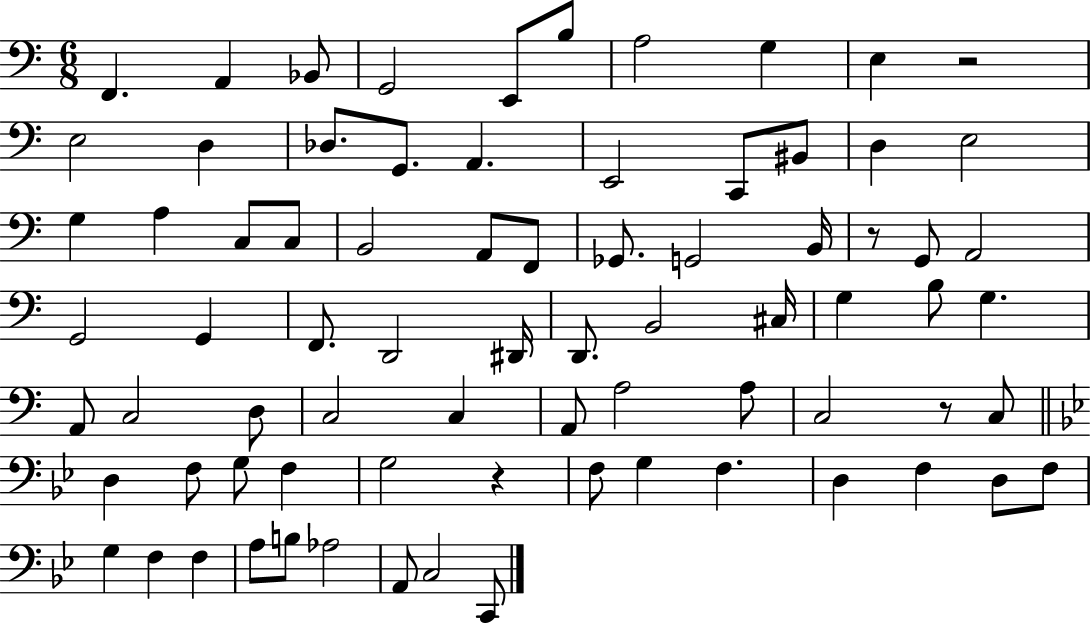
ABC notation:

X:1
T:
M:6/8
L:1/8
K:C clef=bass
F,,3 A,,2 _B,, | G,,4 E,, B, | A,4 G,2 | E,2 z4 |
E,4 D,2 | _D,3/2 G,,3/2 A,,3 | E,,4 C,, ^B,, | D,2 E,4 |
G,2 A,2 C, C, | B,,4 A,, F,, | _G,,3/2 =G,,4 B,,/2 | z G,, A,,4 |
G,,4 G,,2 | F,,3/2 D,,4 ^D,,/2 | D,,3/2 B,,4 ^C,/2 | G,2 B, G,3 |
A,, C,4 D, | C,4 C,2 | A,, A,4 A, | C,4 z C, ||
K:Bb clef=bass
D,2 F, G, F,2 | G,4 z2 | F, G,2 F,3 | D,2 F,2 D, F, |
G,2 F,2 F,2 | A, =B, _A,4 | A,, C,4 C,, |]